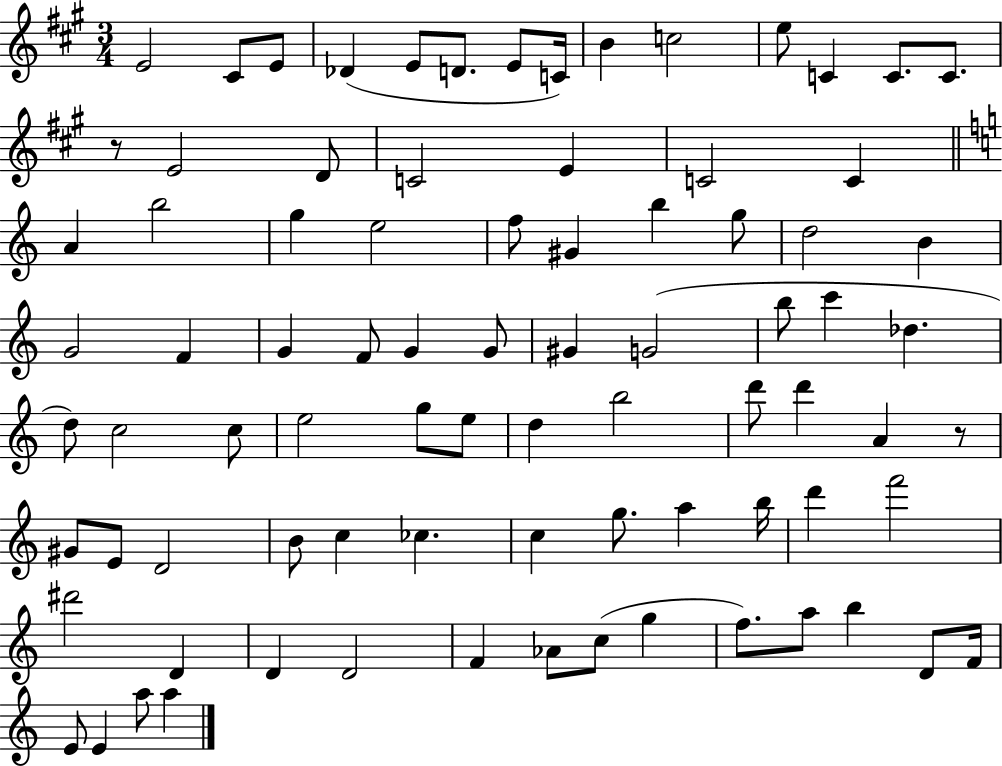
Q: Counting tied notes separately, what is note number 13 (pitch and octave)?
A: C4